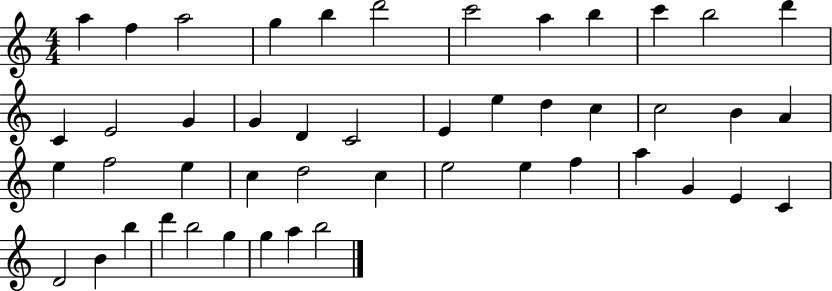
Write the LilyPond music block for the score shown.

{
  \clef treble
  \numericTimeSignature
  \time 4/4
  \key c \major
  a''4 f''4 a''2 | g''4 b''4 d'''2 | c'''2 a''4 b''4 | c'''4 b''2 d'''4 | \break c'4 e'2 g'4 | g'4 d'4 c'2 | e'4 e''4 d''4 c''4 | c''2 b'4 a'4 | \break e''4 f''2 e''4 | c''4 d''2 c''4 | e''2 e''4 f''4 | a''4 g'4 e'4 c'4 | \break d'2 b'4 b''4 | d'''4 b''2 g''4 | g''4 a''4 b''2 | \bar "|."
}